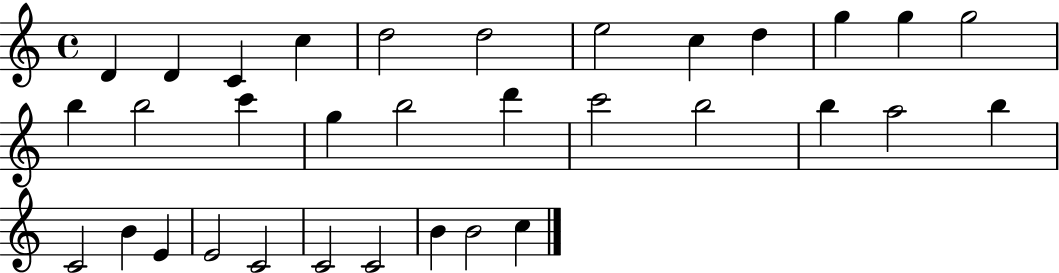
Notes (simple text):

D4/q D4/q C4/q C5/q D5/h D5/h E5/h C5/q D5/q G5/q G5/q G5/h B5/q B5/h C6/q G5/q B5/h D6/q C6/h B5/h B5/q A5/h B5/q C4/h B4/q E4/q E4/h C4/h C4/h C4/h B4/q B4/h C5/q